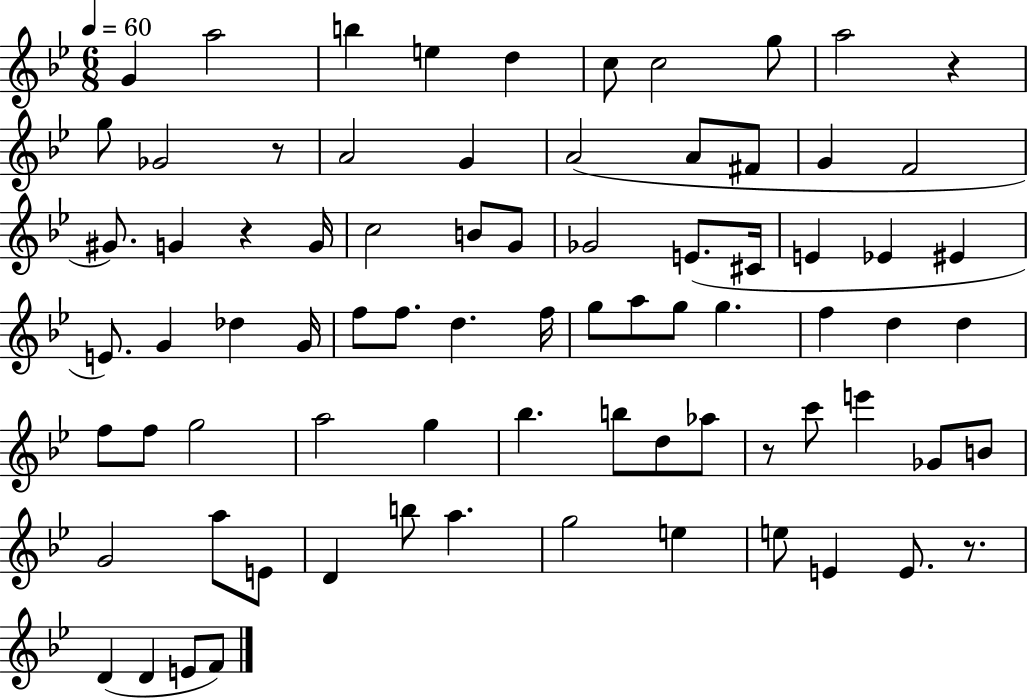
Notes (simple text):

G4/q A5/h B5/q E5/q D5/q C5/e C5/h G5/e A5/h R/q G5/e Gb4/h R/e A4/h G4/q A4/h A4/e F#4/e G4/q F4/h G#4/e. G4/q R/q G4/s C5/h B4/e G4/e Gb4/h E4/e. C#4/s E4/q Eb4/q E#4/q E4/e. G4/q Db5/q G4/s F5/e F5/e. D5/q. F5/s G5/e A5/e G5/e G5/q. F5/q D5/q D5/q F5/e F5/e G5/h A5/h G5/q Bb5/q. B5/e D5/e Ab5/e R/e C6/e E6/q Gb4/e B4/e G4/h A5/e E4/e D4/q B5/e A5/q. G5/h E5/q E5/e E4/q E4/e. R/e. D4/q D4/q E4/e F4/e